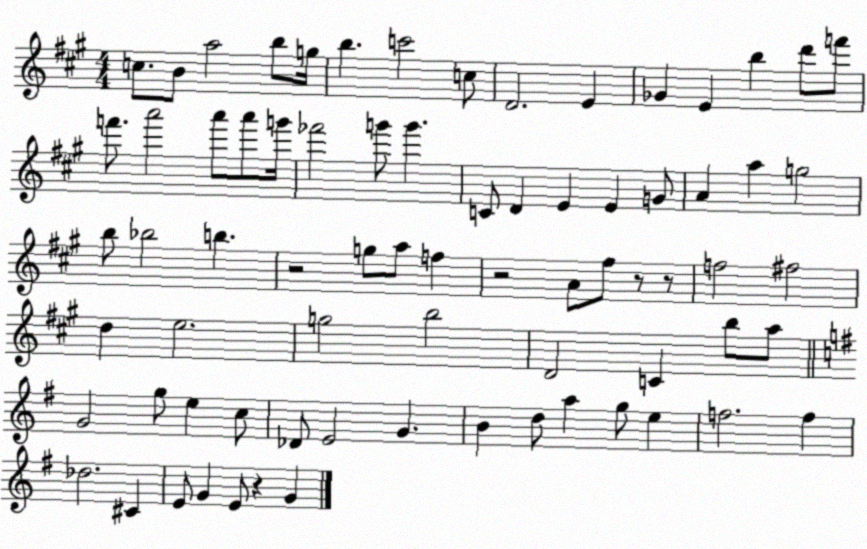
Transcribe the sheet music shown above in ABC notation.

X:1
T:
M:4/4
L:1/8
K:A
=c3/2 B a4 b =g/2 | b3 =c'4 =c | D6 E2 | _G2 E2 b2 d' =f' |
=f'3/2 a'4 a' a' =g'/2 | _f'4 =g' =g'3 | =C D2 E2 E2 =G | A2 a2 =g4 |
b _b4 =b3 | z4 =g a =f2 | z4 A f z z | =f4 ^f4 |
d2 e6 | =g4 b4 | D4 =C2 b a ||
K:G
G4 g e2 c | _D E4 G3 | B2 d a2 g e2 | =f6 =f2 |
_d6 ^C2 | E G2 E z2 G2 |]